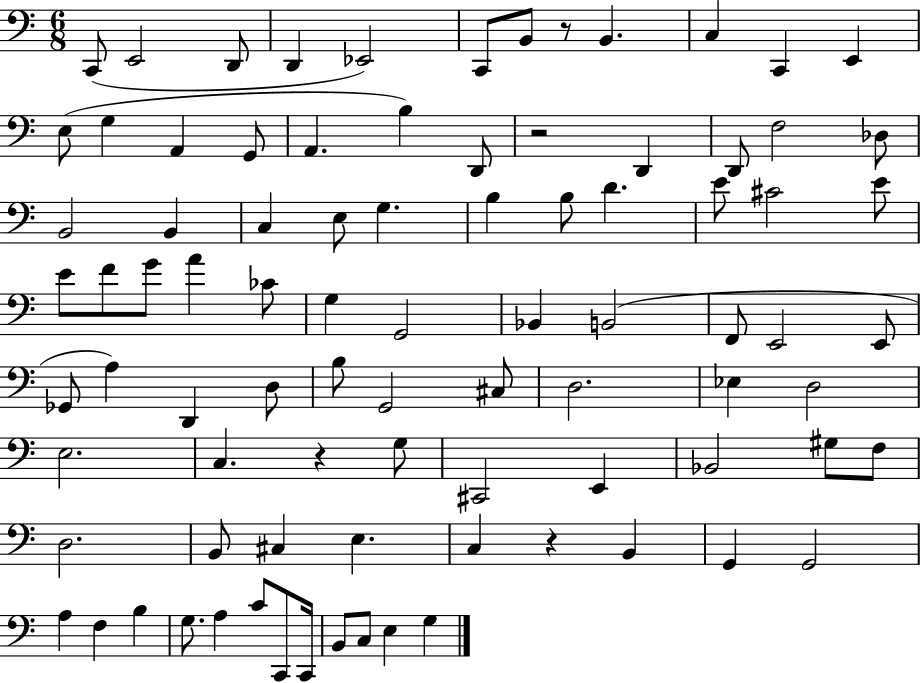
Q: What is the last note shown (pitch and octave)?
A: G3